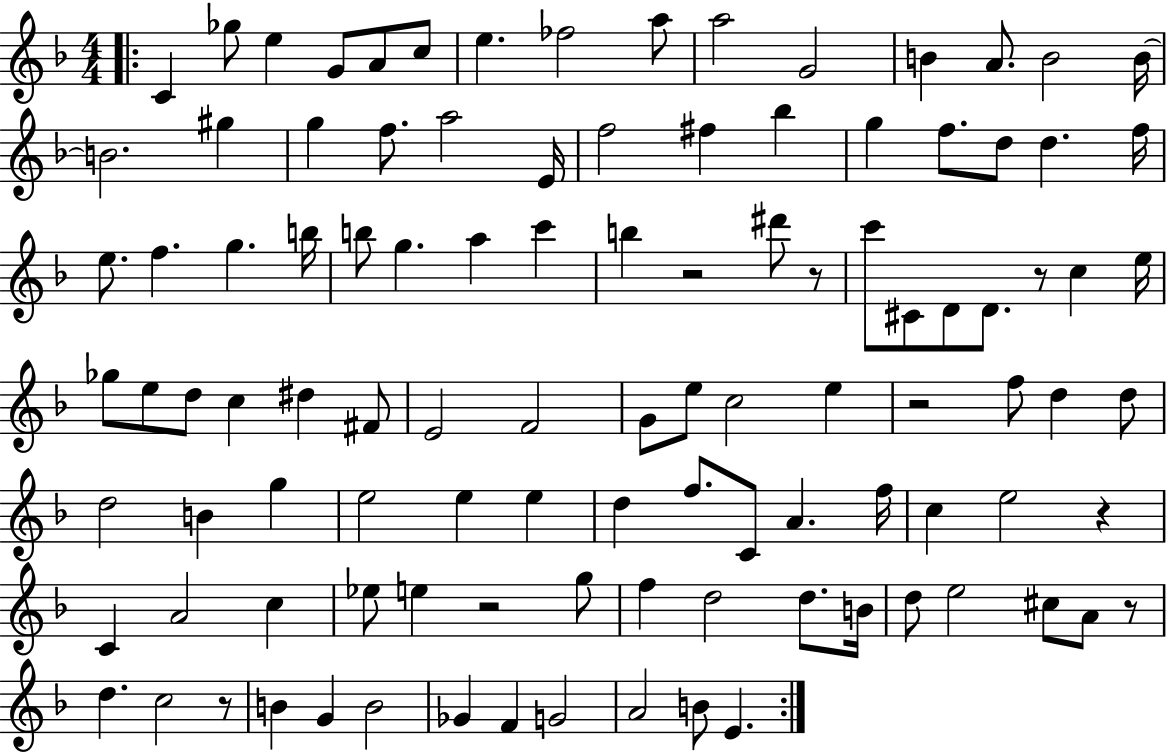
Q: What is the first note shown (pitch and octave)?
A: C4